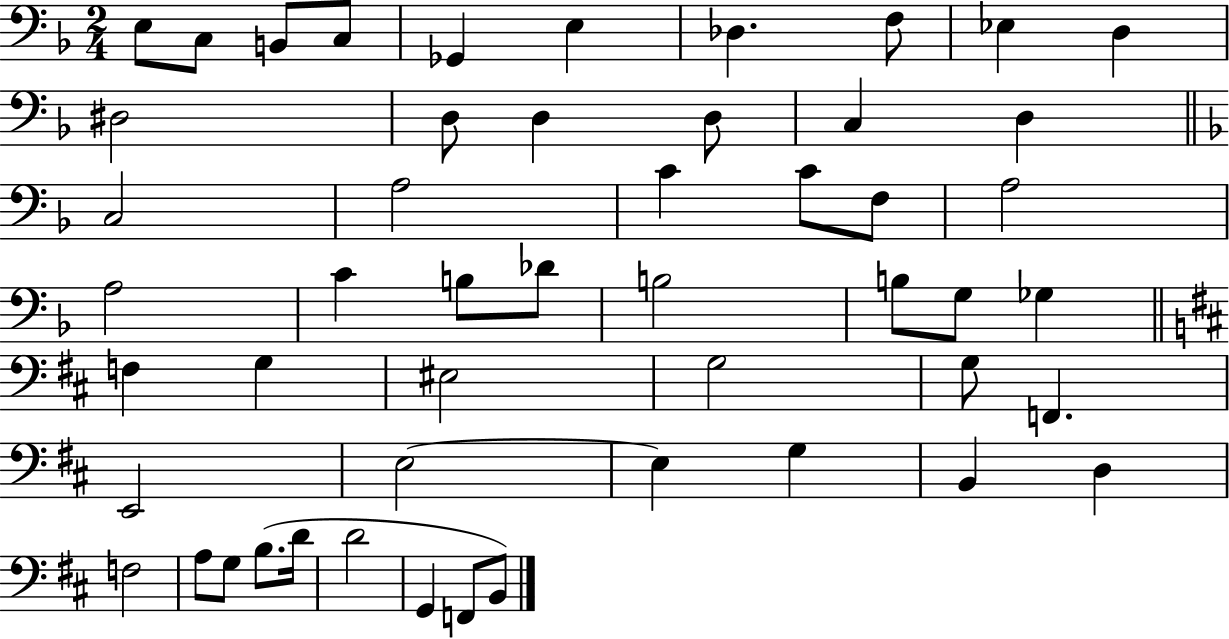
X:1
T:
M:2/4
L:1/8
K:F clef=bass
E, C, =B,, C, | _G,,2 E,2 | _D,3 F, | _E,2 D,2 |
^D,4 | D, D,2 D, | C,2 D,2 ||
K:F clef=bass
C,4 | A,4 | C2 C F, | A,4 |
A,4 | C2 =B, _D | =B,4 | =B, G, _G,2 ||
K:D clef=bass
=F,2 G,2 | ^E,4 | G,4 | G, =F,,3 |
E,,4 | E,4- | E,2 G,2 | B,,2 D,2 |
=F,4 | A, G, (B,3/2 D/2 | D4 | G,,2 =F,, B,,) |]